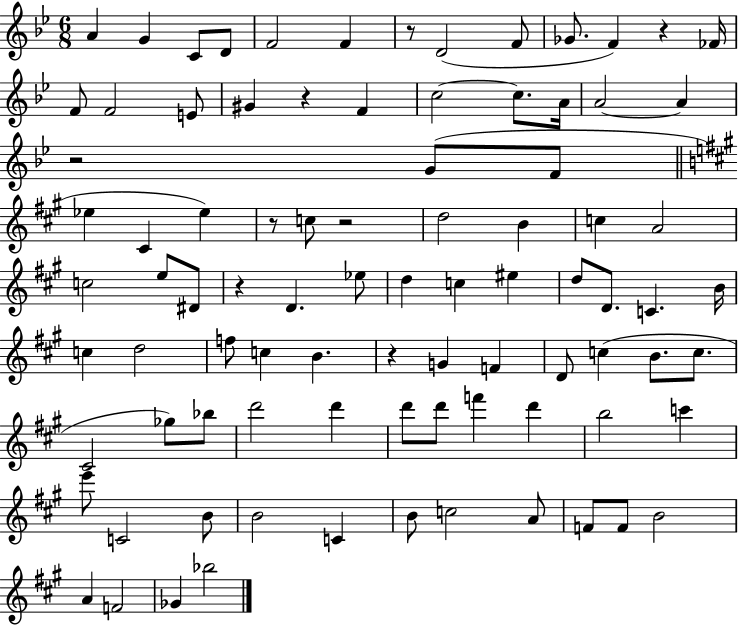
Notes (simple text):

A4/q G4/q C4/e D4/e F4/h F4/q R/e D4/h F4/e Gb4/e. F4/q R/q Fb4/s F4/e F4/h E4/e G#4/q R/q F4/q C5/h C5/e. A4/s A4/h A4/q R/h G4/e F4/e Eb5/q C#4/q Eb5/q R/e C5/e R/h D5/h B4/q C5/q A4/h C5/h E5/e D#4/e R/q D4/q. Eb5/e D5/q C5/q E#5/q D5/e D4/e. C4/q. B4/s C5/q D5/h F5/e C5/q B4/q. R/q G4/q F4/q D4/e C5/q B4/e. C5/e. C#4/h Gb5/e Bb5/e D6/h D6/q D6/e D6/e F6/q D6/q B5/h C6/q E6/e C4/h B4/e B4/h C4/q B4/e C5/h A4/e F4/e F4/e B4/h A4/q F4/h Gb4/q Bb5/h